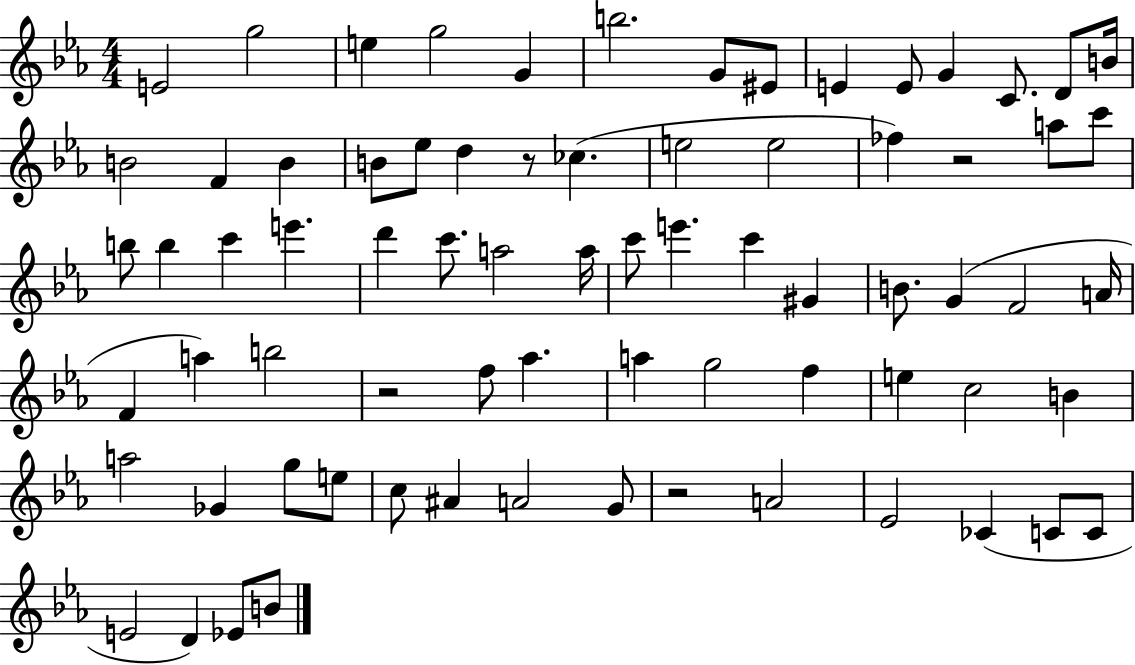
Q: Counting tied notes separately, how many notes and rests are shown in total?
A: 74